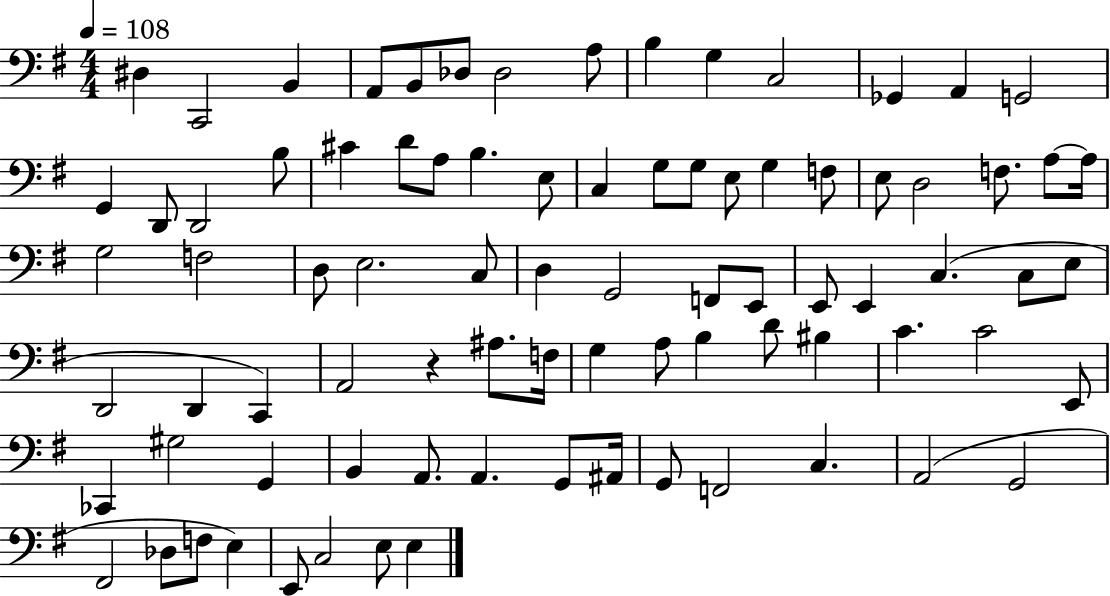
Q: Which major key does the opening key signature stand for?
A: G major